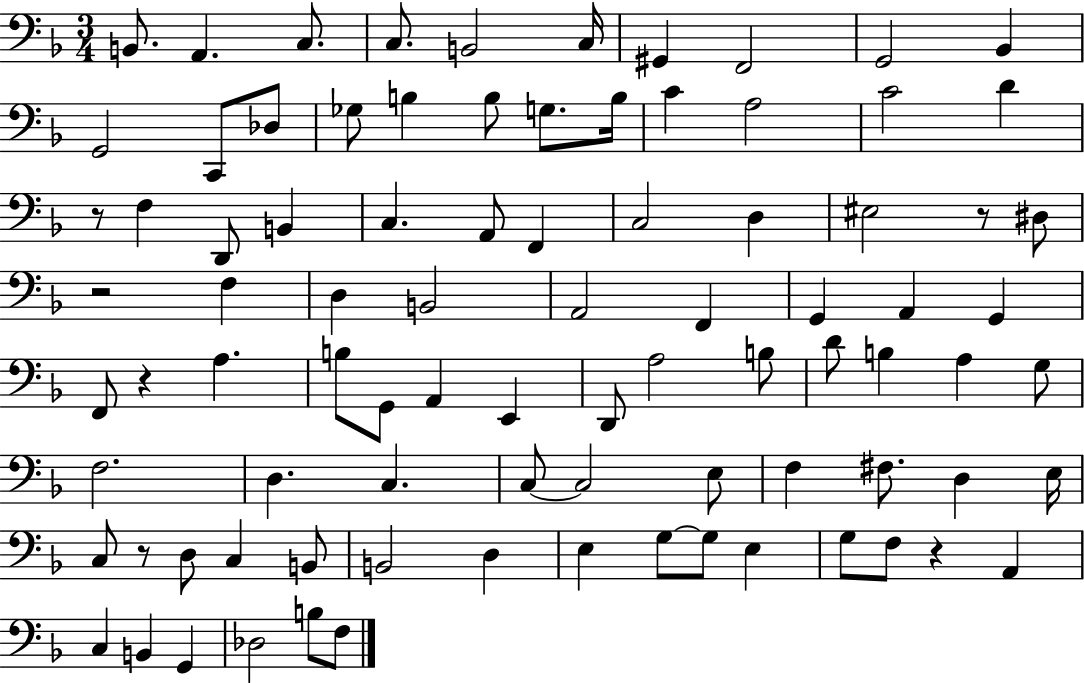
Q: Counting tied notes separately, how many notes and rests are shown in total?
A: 88